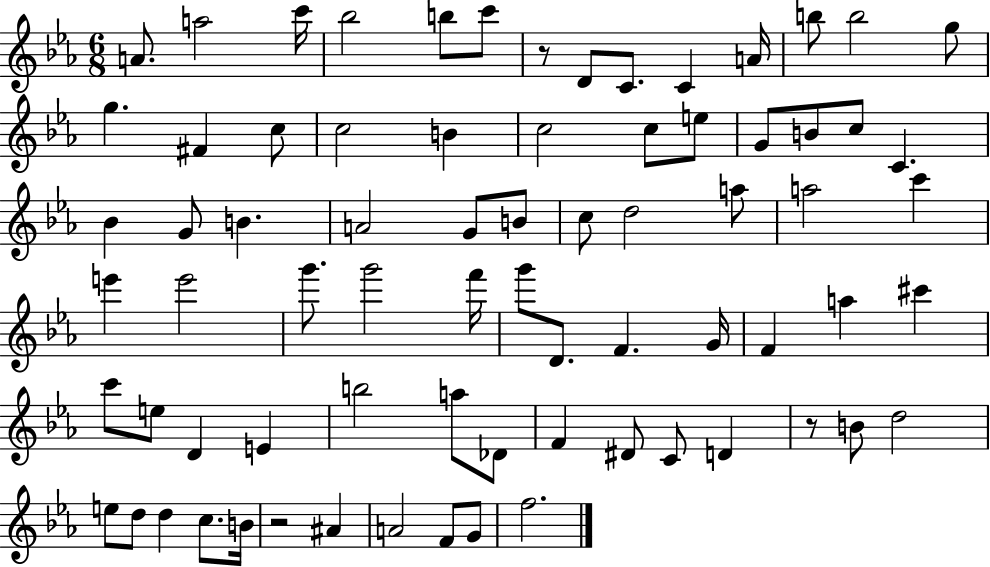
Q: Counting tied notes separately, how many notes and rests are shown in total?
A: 74